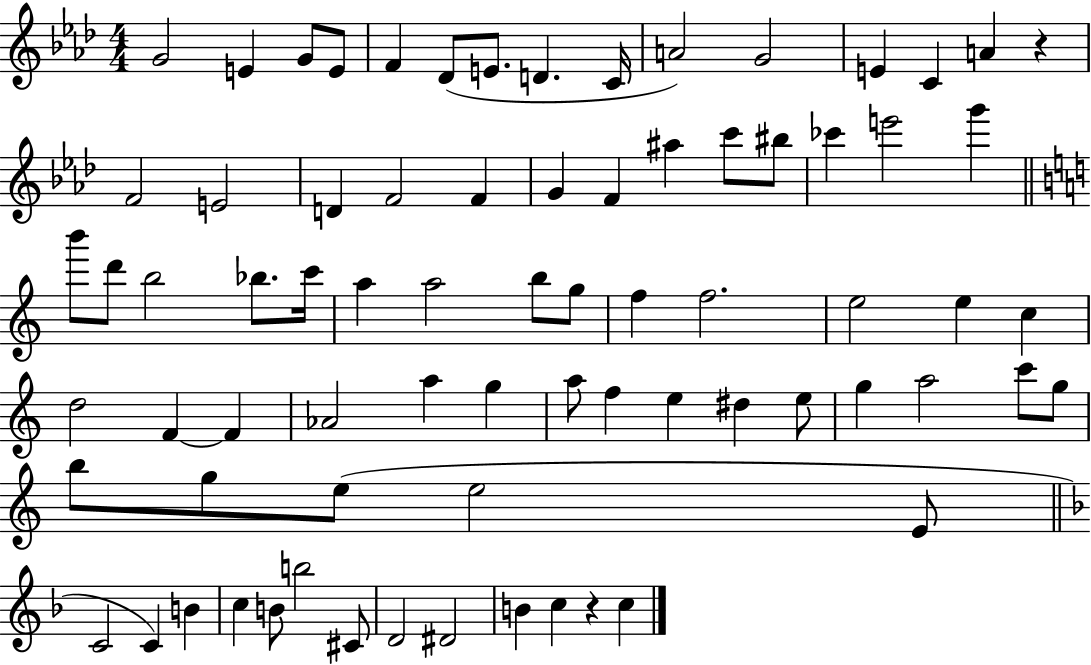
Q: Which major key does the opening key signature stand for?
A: Ab major